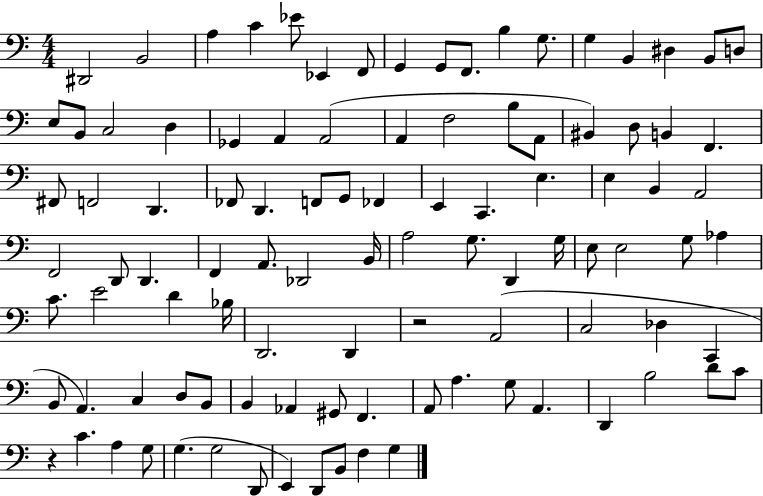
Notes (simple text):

D#2/h B2/h A3/q C4/q Eb4/e Eb2/q F2/e G2/q G2/e F2/e. B3/q G3/e. G3/q B2/q D#3/q B2/e D3/e E3/e B2/e C3/h D3/q Gb2/q A2/q A2/h A2/q F3/h B3/e A2/e B#2/q D3/e B2/q F2/q. F#2/e F2/h D2/q. Fb2/e D2/q. F2/e G2/e Fb2/q E2/q C2/q. E3/q. E3/q B2/q A2/h F2/h D2/e D2/q. F2/q A2/e. Db2/h B2/s A3/h G3/e. D2/q G3/s E3/e E3/h G3/e Ab3/q C4/e. E4/h D4/q Bb3/s D2/h. D2/q R/h A2/h C3/h Db3/q C2/q B2/e A2/q. C3/q D3/e B2/e B2/q Ab2/q G#2/e F2/q. A2/e A3/q. G3/e A2/q. D2/q B3/h D4/e C4/e R/q C4/q. A3/q G3/e G3/q. G3/h D2/e E2/q D2/e B2/e F3/q G3/q